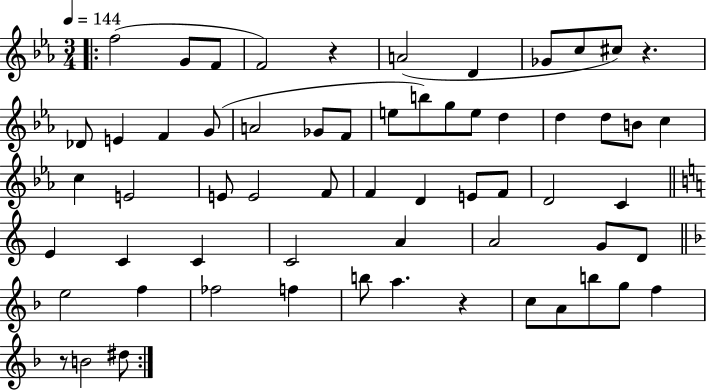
{
  \clef treble
  \numericTimeSignature
  \time 3/4
  \key ees \major
  \tempo 4 = 144
  \repeat volta 2 { \bar ".|:" f''2( g'8 f'8 | f'2) r4 | a'2( d'4 | ges'8 c''8 cis''8) r4. | \break des'8 e'4 f'4 g'8( | a'2 ges'8 f'8 | e''8 b''8) g''8 e''8 d''4 | d''4 d''8 b'8 c''4 | \break c''4 e'2 | e'8 e'2 f'8 | f'4 d'4 e'8 f'8 | d'2 c'4 | \break \bar "||" \break \key a \minor e'4 c'4 c'4 | c'2 a'4 | a'2 g'8 d'8 | \bar "||" \break \key f \major e''2 f''4 | fes''2 f''4 | b''8 a''4. r4 | c''8 a'8 b''8 g''8 f''4 | \break r8 b'2 dis''8 | }
}